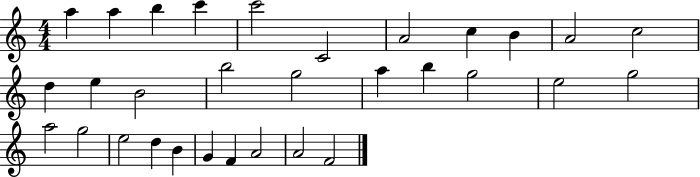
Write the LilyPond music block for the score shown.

{
  \clef treble
  \numericTimeSignature
  \time 4/4
  \key c \major
  a''4 a''4 b''4 c'''4 | c'''2 c'2 | a'2 c''4 b'4 | a'2 c''2 | \break d''4 e''4 b'2 | b''2 g''2 | a''4 b''4 g''2 | e''2 g''2 | \break a''2 g''2 | e''2 d''4 b'4 | g'4 f'4 a'2 | a'2 f'2 | \break \bar "|."
}